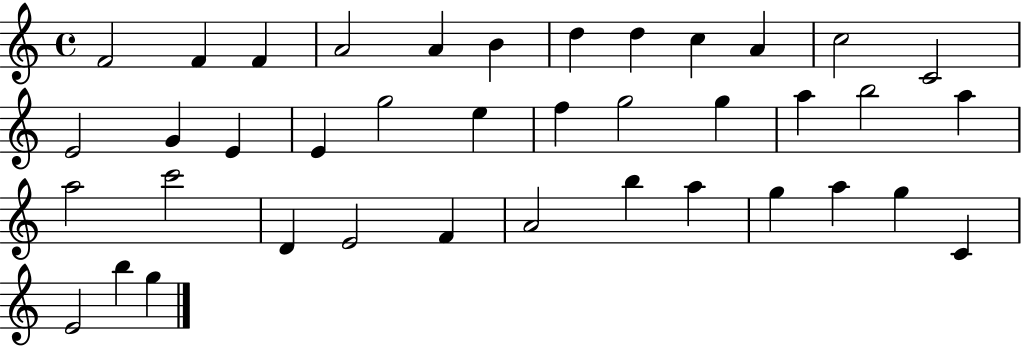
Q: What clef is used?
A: treble